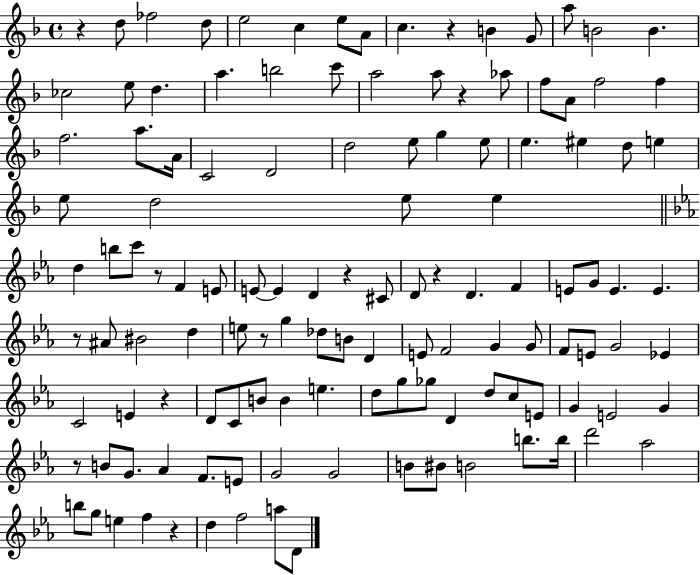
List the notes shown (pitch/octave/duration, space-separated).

R/q D5/e Fb5/h D5/e E5/h C5/q E5/e A4/e C5/q. R/q B4/q G4/e A5/e B4/h B4/q. Cb5/h E5/e D5/q. A5/q. B5/h C6/e A5/h A5/e R/q Ab5/e F5/e A4/e F5/h F5/q F5/h. A5/e. A4/s C4/h D4/h D5/h E5/e G5/q E5/e E5/q. E#5/q D5/e E5/q E5/e D5/h E5/e E5/q D5/q B5/e C6/e R/e F4/q E4/e E4/e E4/q D4/q R/q C#4/e D4/e R/q D4/q. F4/q E4/e G4/e E4/q. E4/q. R/e A#4/e B#4/h D5/q E5/e R/e G5/q Db5/e B4/e D4/q E4/e F4/h G4/q G4/e F4/e E4/e G4/h Eb4/q C4/h E4/q R/q D4/e C4/e B4/e B4/q E5/q. D5/e G5/e Gb5/e D4/q D5/e C5/e E4/e G4/q E4/h G4/q R/e B4/e G4/e. Ab4/q F4/e. E4/e G4/h G4/h B4/e B#4/e B4/h B5/e. B5/s D6/h Ab5/h B5/e G5/e E5/q F5/q R/q D5/q F5/h A5/e D4/e